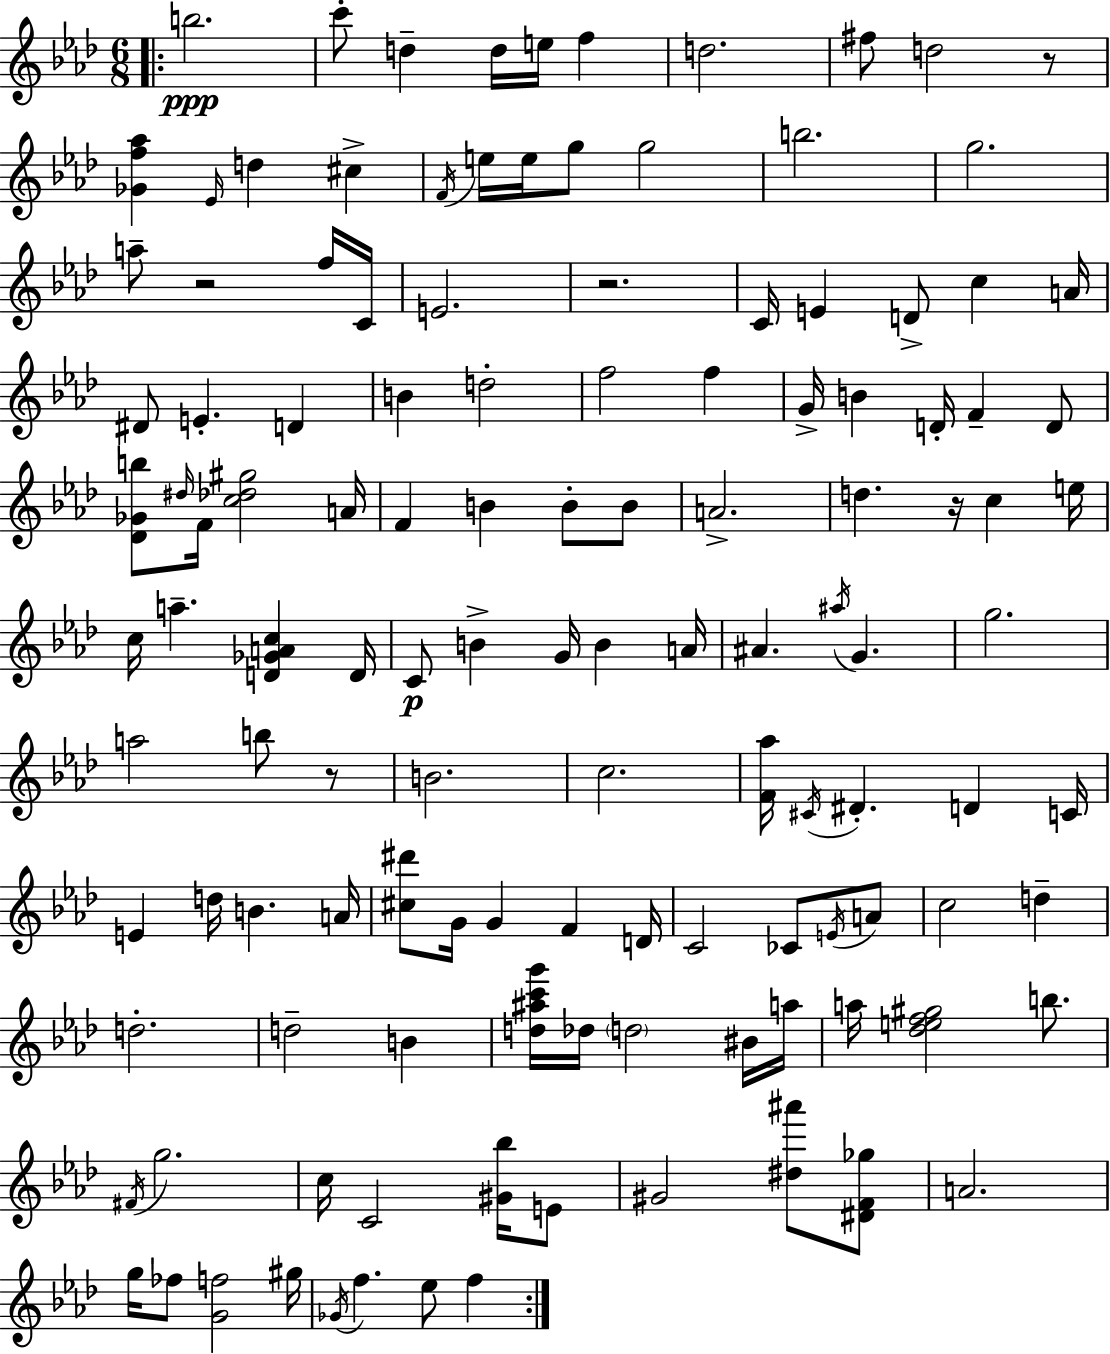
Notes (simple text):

B5/h. C6/e D5/q D5/s E5/s F5/q D5/h. F#5/e D5/h R/e [Gb4,F5,Ab5]/q {Eb4/s} D5/q C#5/q {F4/s} E5/s E5/s G5/e G5/h B5/h. G5/h. A5/e R/h F5/s C4/s E4/h. R/h. C4/s E4/q D4/e C5/q A4/s D#4/e E4/q. D4/q B4/q D5/h F5/h F5/q G4/s B4/q D4/s F4/q D4/e [Db4,Gb4,B5]/e {D#5/s} F4/s [C5,Db5,G#5]/h A4/s F4/q B4/q B4/e B4/e A4/h. D5/q. R/s C5/q E5/s C5/s A5/q. [D4,Gb4,A4,C5]/q D4/s C4/e B4/q G4/s B4/q A4/s A#4/q. {A#5/s} G4/q. G5/h. A5/h B5/e R/e B4/h. C5/h. [F4,Ab5]/s {C#4/s} D#4/q. D4/q C4/s E4/q D5/s B4/q. A4/s [C#5,D#6]/e G4/s G4/q F4/q D4/s C4/h Cb4/e {E4/s} A4/e C5/h D5/q D5/h. D5/h B4/q [D5,A#5,C6,G6]/s Db5/s D5/h B#4/s A5/s A5/s [Db5,E5,F5,G#5]/h B5/e. {F#4/s} G5/h. C5/s C4/h [G#4,Bb5]/s E4/e G#4/h [D#5,A#6]/e [D#4,F4,Gb5]/e A4/h. G5/s Fb5/e [G4,F5]/h G#5/s {Gb4/s} F5/q. Eb5/e F5/q